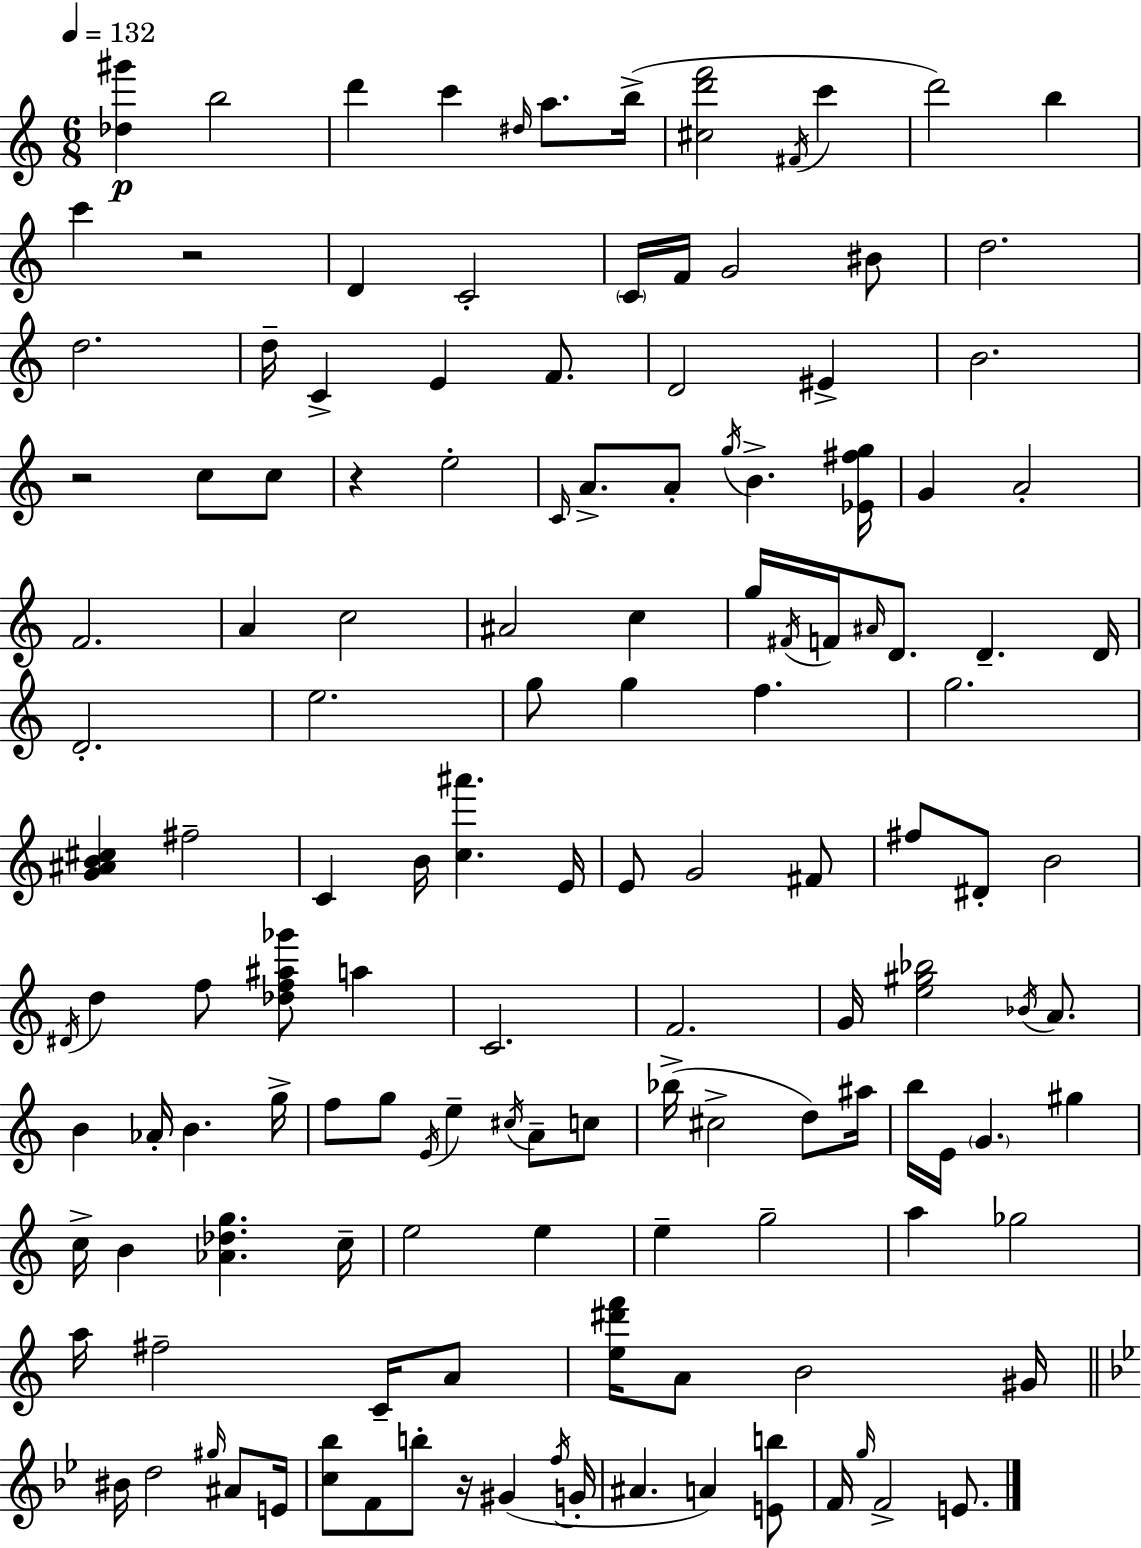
[Db5,G#6]/q B5/h D6/q C6/q {D#5/s} A5/e. B5/s [C#5,D6,F6]/h {F#4/s} C6/q D6/h B5/q C6/q R/h D4/q C4/h C4/s F4/s G4/h B#4/e D5/h. D5/h. D5/s C4/q E4/q F4/e. D4/h E#4/q B4/h. R/h C5/e C5/e R/q E5/h {C4/s} A4/e. A4/e {G5/s} B4/q. [Eb4,F#5,G5]/s G4/q A4/h F4/h. A4/q C5/h A#4/h C5/q G5/s {F#4/s} F4/s {A#4/s} D4/e. D4/q. D4/s D4/h. E5/h. G5/e G5/q F5/q. G5/h. [G4,A#4,B4,C#5]/q F#5/h C4/q B4/s [C5,A#6]/q. E4/s E4/e G4/h F#4/e F#5/e D#4/e B4/h {D#4/s} D5/q F5/e [Db5,F5,A#5,Gb6]/e A5/q C4/h. F4/h. G4/s [E5,G#5,Bb5]/h {Bb4/s} A4/e. B4/q Ab4/s B4/q. G5/s F5/e G5/e {E4/s} E5/q {C#5/s} A4/e C5/e Bb5/s C#5/h D5/e A#5/s B5/s E4/s G4/q. G#5/q C5/s B4/q [Ab4,Db5,G5]/q. C5/s E5/h E5/q E5/q G5/h A5/q Gb5/h A5/s F#5/h C4/s A4/e [E5,D#6,F6]/s A4/e B4/h G#4/s B#4/s D5/h {G#5/s} A#4/e E4/s [C5,Bb5]/e F4/e B5/e R/s G#4/q {F5/s} G4/s A#4/q. A4/q [E4,B5]/e F4/s {G5/s} F4/h E4/e.